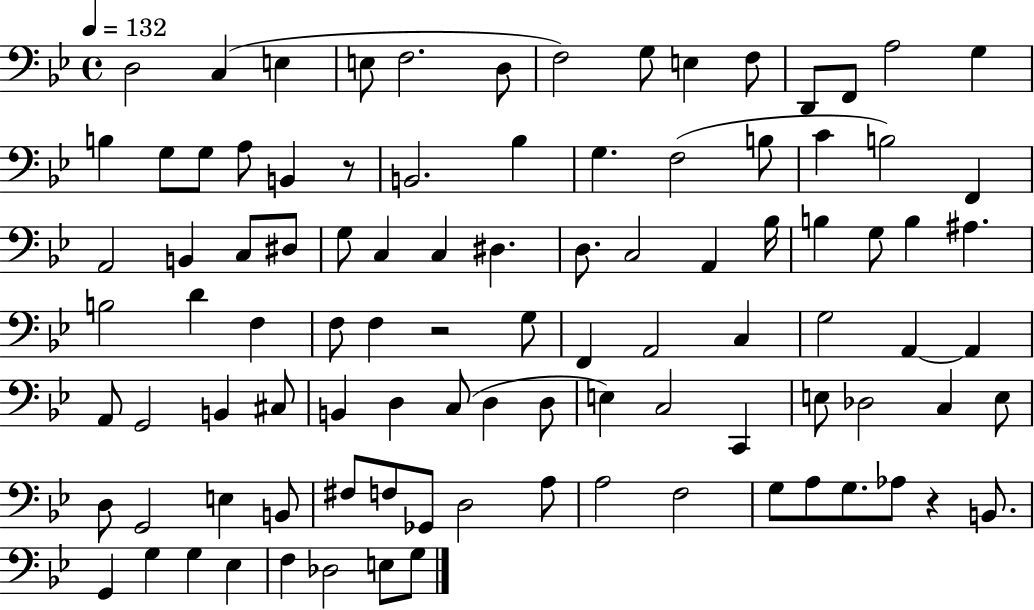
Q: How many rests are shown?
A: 3